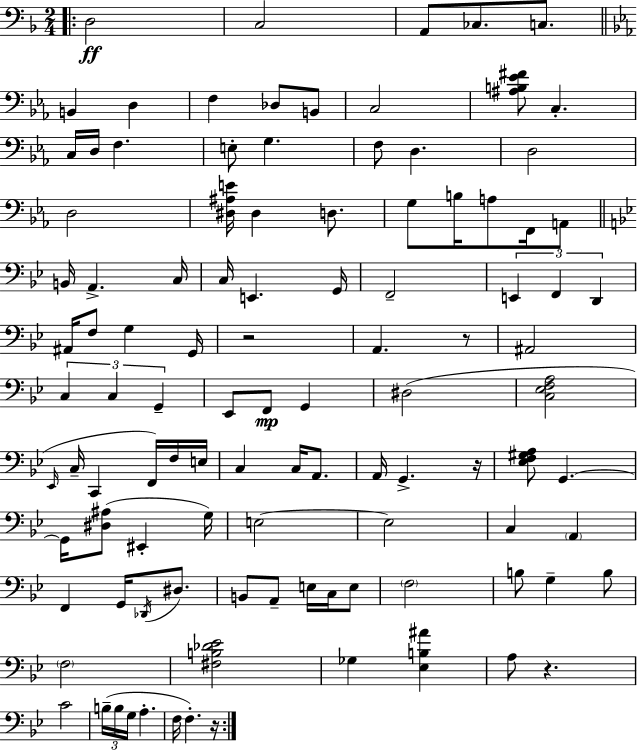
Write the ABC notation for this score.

X:1
T:
M:2/4
L:1/8
K:F clef=bass
|: !ff!D,4 | C,4 | A,, _C,3/2 =C,3/2 ||
K:Cm clef=bass
=B,,2 D,2 | F,2 _D, =B,, | C,4 | [^A,=B,E^F] .C,3 |
C,/2 D,/2 F,3 | .=E, G,3 | F, D,3 | D,4 |
D,4 | [^D,^A,=E]/2 ^D,2 =D,3/2 | G, =B,/2 =A, F,,/2 =A,, ||
K:Bb clef=bass
=B,,/2 !accent!A,,3 C,/2 | C,/2 =E,,3 G,,/2 | !tenuto!F,,4 | (3=E,,2 F,,2 D,,2 |
^A,,/2 F, G,2 G,,/2 | z4 | A,,3 z | ^A,,4 |
(3C,2 C,2 !tenuto!G,,2 | E,, !mp!F,, G,,2 | (^D,4 | [C,E,F,A,]4 |
{E,,/2} !tenuto!C,/2 C,,2 F,,/2) F,/2 =E,/2 | C,2 C,/2 A,,3/2 | A,,/2 !accent!G,,3 z/2 | [E,F,^G,A,] =G,,3- |
G,,/2 ([^D,^A,] .^E,,2 G,/2) | =E,4- | =E,4 | C,2 A,,2 |
F,,2 G,,/2 {/_D,,/2} ^D,3/2 | =B,, !tenuto!A,, =E,/2 C,/2 =E, | F,4 | =B, !tenuto!G,2 =B, |
F,4 | [^F,=B,_DE]4 | _G,2 [E,=B,^A]2 | A, z3 |
C4 | (3(!tenuto!=B,/2 =B,/2 G,/2 .A,3 | F,/2 .F,3) z/2 :|